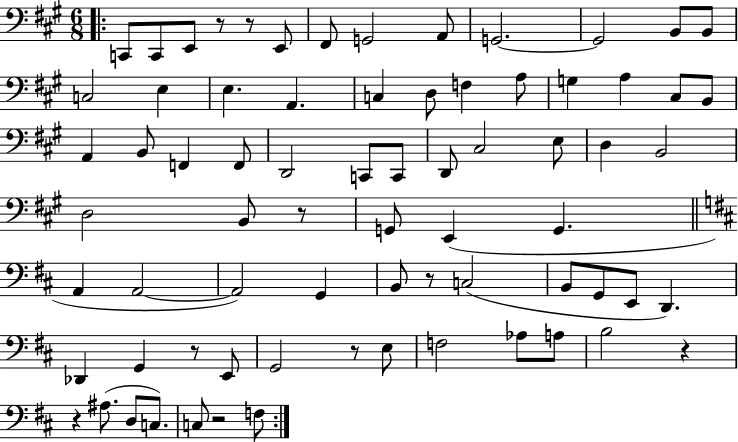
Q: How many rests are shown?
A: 9